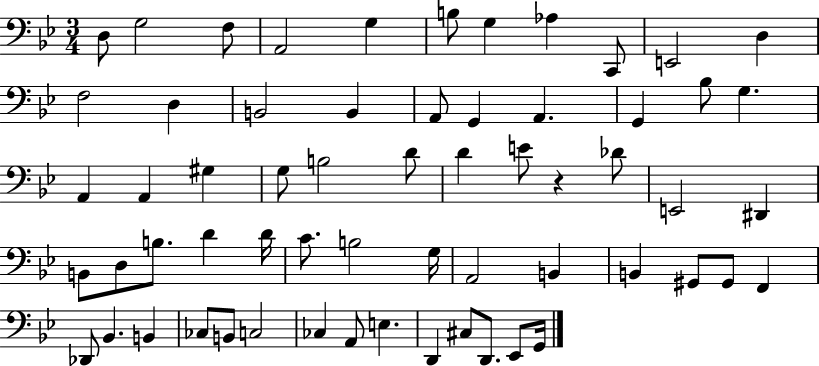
D3/e G3/h F3/e A2/h G3/q B3/e G3/q Ab3/q C2/e E2/h D3/q F3/h D3/q B2/h B2/q A2/e G2/q A2/q. G2/q Bb3/e G3/q. A2/q A2/q G#3/q G3/e B3/h D4/e D4/q E4/e R/q Db4/e E2/h D#2/q B2/e D3/e B3/e. D4/q D4/s C4/e. B3/h G3/s A2/h B2/q B2/q G#2/e G#2/e F2/q Db2/e Bb2/q. B2/q Cb3/e B2/e C3/h Cb3/q A2/e E3/q. D2/q C#3/e D2/e. Eb2/e G2/s